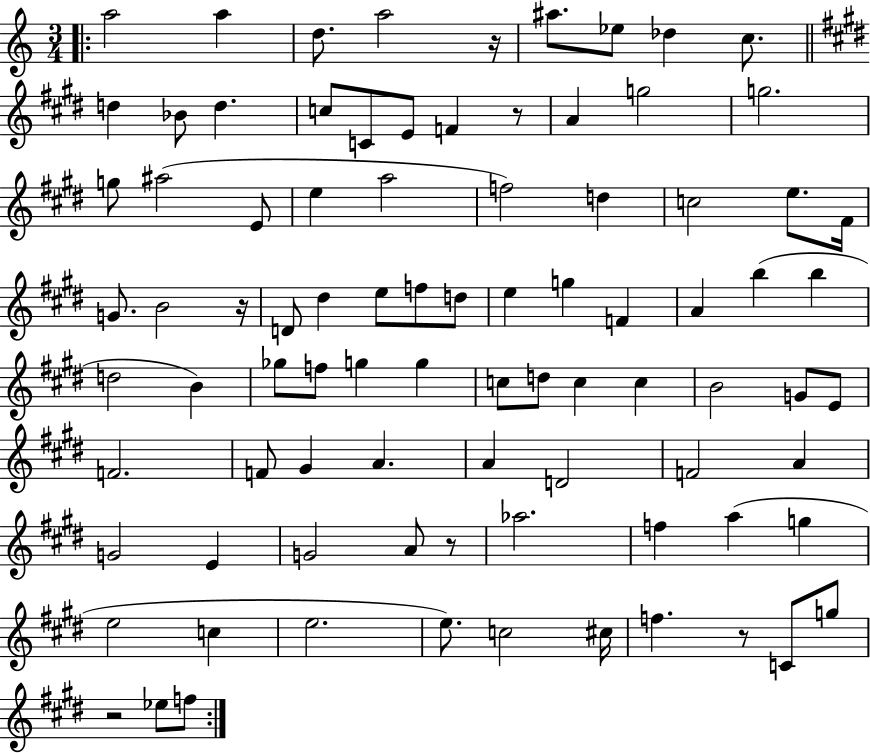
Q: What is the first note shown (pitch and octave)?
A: A5